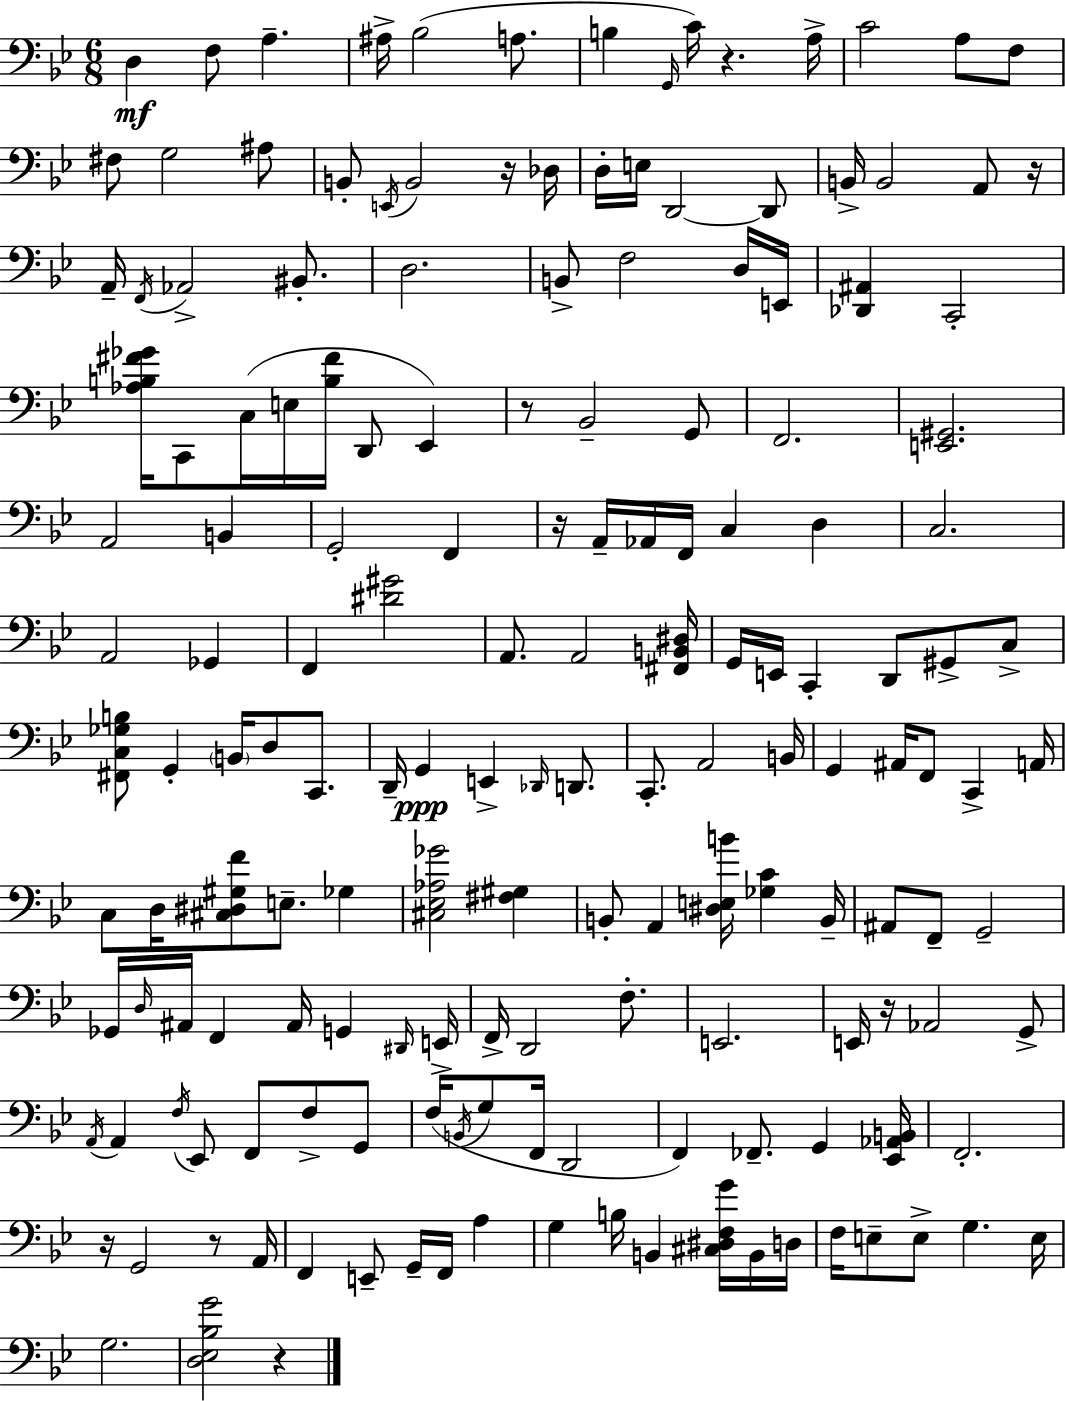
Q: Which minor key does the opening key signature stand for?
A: G minor